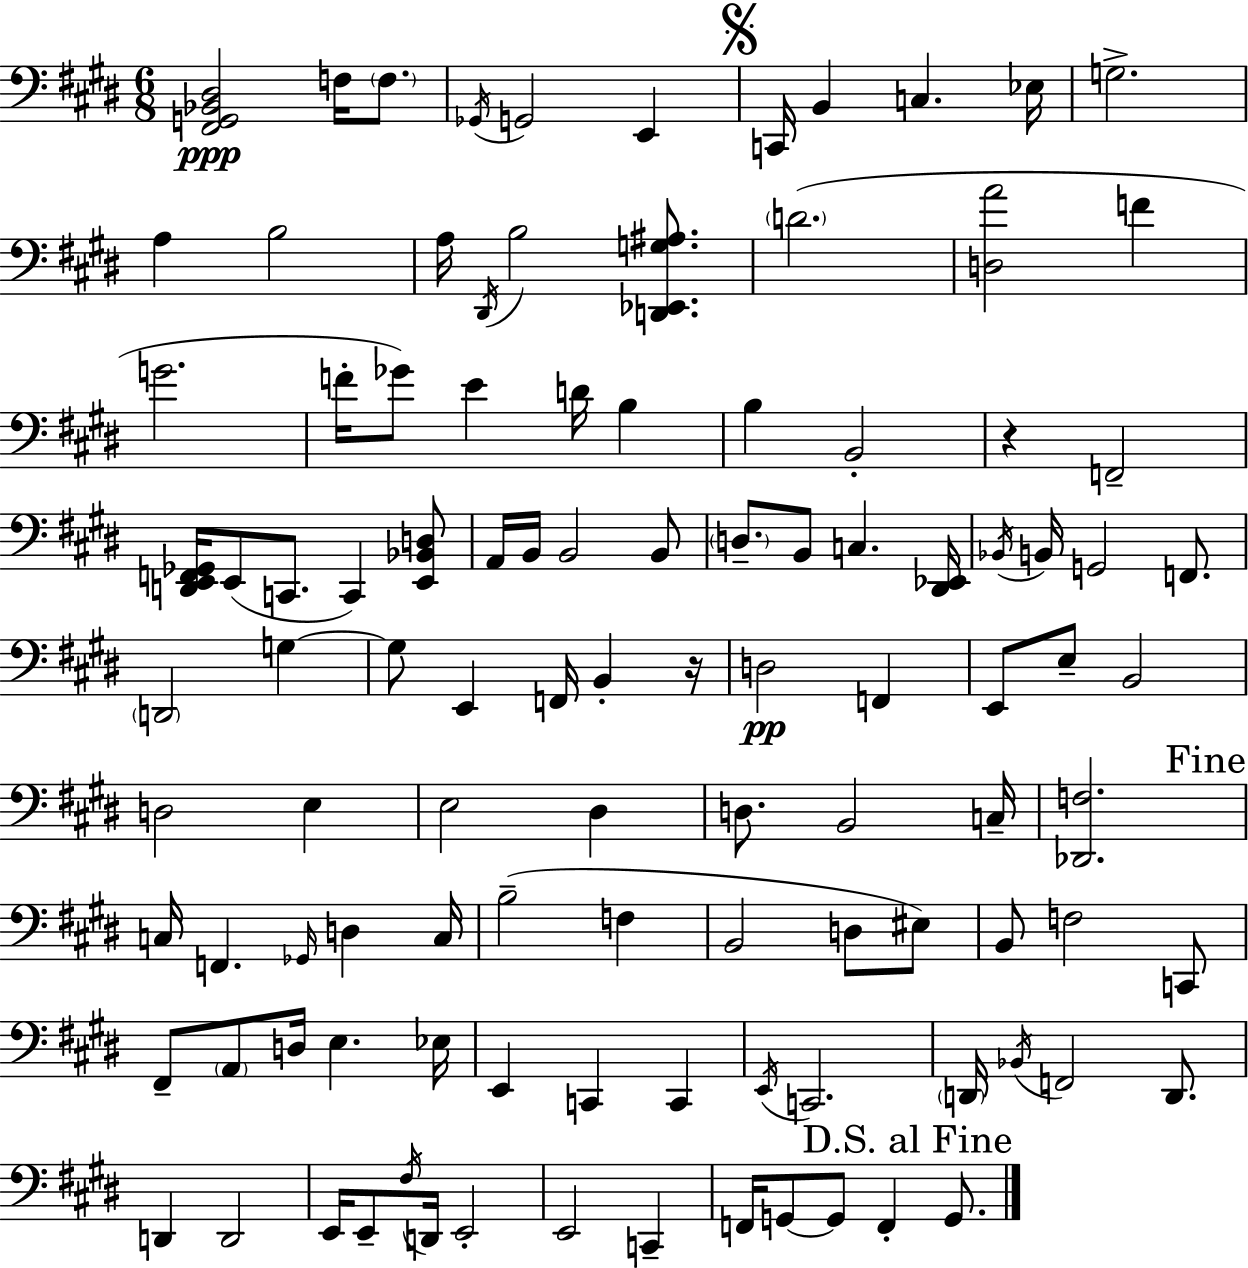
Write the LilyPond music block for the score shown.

{
  \clef bass
  \numericTimeSignature
  \time 6/8
  \key e \major
  <fis, g, bes, dis>2\ppp f16 \parenthesize f8. | \acciaccatura { ges,16 } g,2 e,4 | \mark \markup { \musicglyph "scripts.segno" } c,16 b,4 c4. ees16 | g2.-> | \break a4 b2 | a16 \acciaccatura { dis,16 } b2 <d, ees, g ais>8. | \parenthesize d'2.( | <d a'>2 f'4 | \break g'2. | f'16-. ges'8) e'4 d'16 b4 | b4 b,2-. | r4 f,2-- | \break <d, e, f, ges,>16 e,8( c,8. c,4) <e, bes, d>8 | a,16 b,16 b,2 b,8 | \parenthesize d8.-- b,8 c4. <dis, ees,>16 | \acciaccatura { bes,16 } b,16 g,2 f,8. | \break \parenthesize d,2 g4~ | g8 e,4 f,16 b,4-. r16 | d2\pp f,4 | e,8 e8-- b,2 | \break d2 e4 | e2 dis4 | d8. b,2 c16-- | <des, f>2. | \break \once \override Score.RehearsalMark.break-visibility = #begin-of-line-invisible \once \override Score.RehearsalMark.self-alignment-X = #RIGHT \mark "Fine" c16 f,4. \grace { ges,16 } d4 c16 | b2--( f4 | b,2 d8 eis8) | b,8 f2 c,8 | \break fis,8-- \parenthesize a,8 d16 e4. ees16 | e,4 c,4 c,4 | \acciaccatura { e,16 } c,2. | \parenthesize d,16 \acciaccatura { bes,16 } f,2 d,8. | \break d,4 d,2 | e,16 e,8-- \acciaccatura { fis16 } d,16 e,2-. | e,2 c,4-- | f,16 g,8~ g,8 f,4-. g,8. | \break \once \override Score.RehearsalMark.break-visibility = #begin-of-line-invisible \once \override Score.RehearsalMark.self-alignment-X = #RIGHT \mark "D.S. al Fine" \bar "|."
}